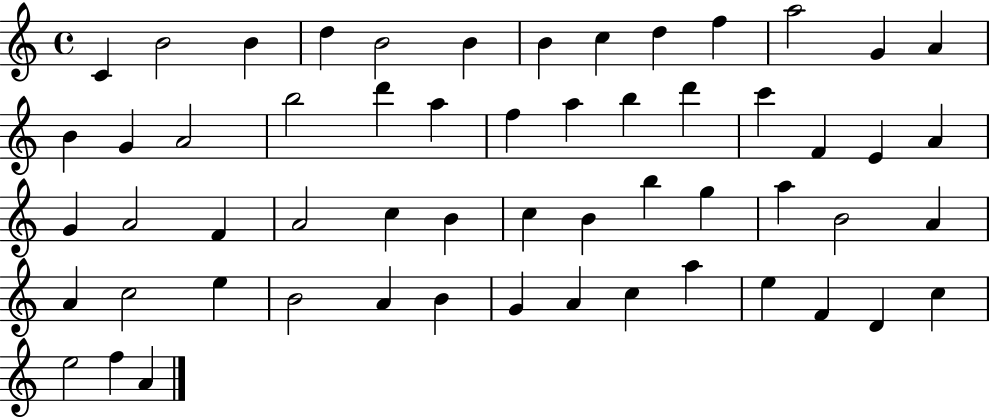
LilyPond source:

{
  \clef treble
  \time 4/4
  \defaultTimeSignature
  \key c \major
  c'4 b'2 b'4 | d''4 b'2 b'4 | b'4 c''4 d''4 f''4 | a''2 g'4 a'4 | \break b'4 g'4 a'2 | b''2 d'''4 a''4 | f''4 a''4 b''4 d'''4 | c'''4 f'4 e'4 a'4 | \break g'4 a'2 f'4 | a'2 c''4 b'4 | c''4 b'4 b''4 g''4 | a''4 b'2 a'4 | \break a'4 c''2 e''4 | b'2 a'4 b'4 | g'4 a'4 c''4 a''4 | e''4 f'4 d'4 c''4 | \break e''2 f''4 a'4 | \bar "|."
}